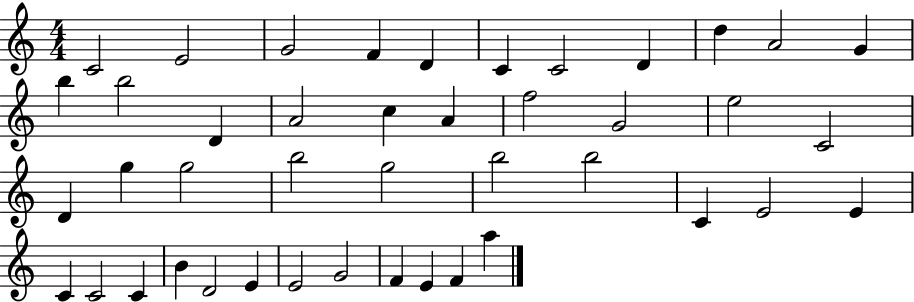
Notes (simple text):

C4/h E4/h G4/h F4/q D4/q C4/q C4/h D4/q D5/q A4/h G4/q B5/q B5/h D4/q A4/h C5/q A4/q F5/h G4/h E5/h C4/h D4/q G5/q G5/h B5/h G5/h B5/h B5/h C4/q E4/h E4/q C4/q C4/h C4/q B4/q D4/h E4/q E4/h G4/h F4/q E4/q F4/q A5/q